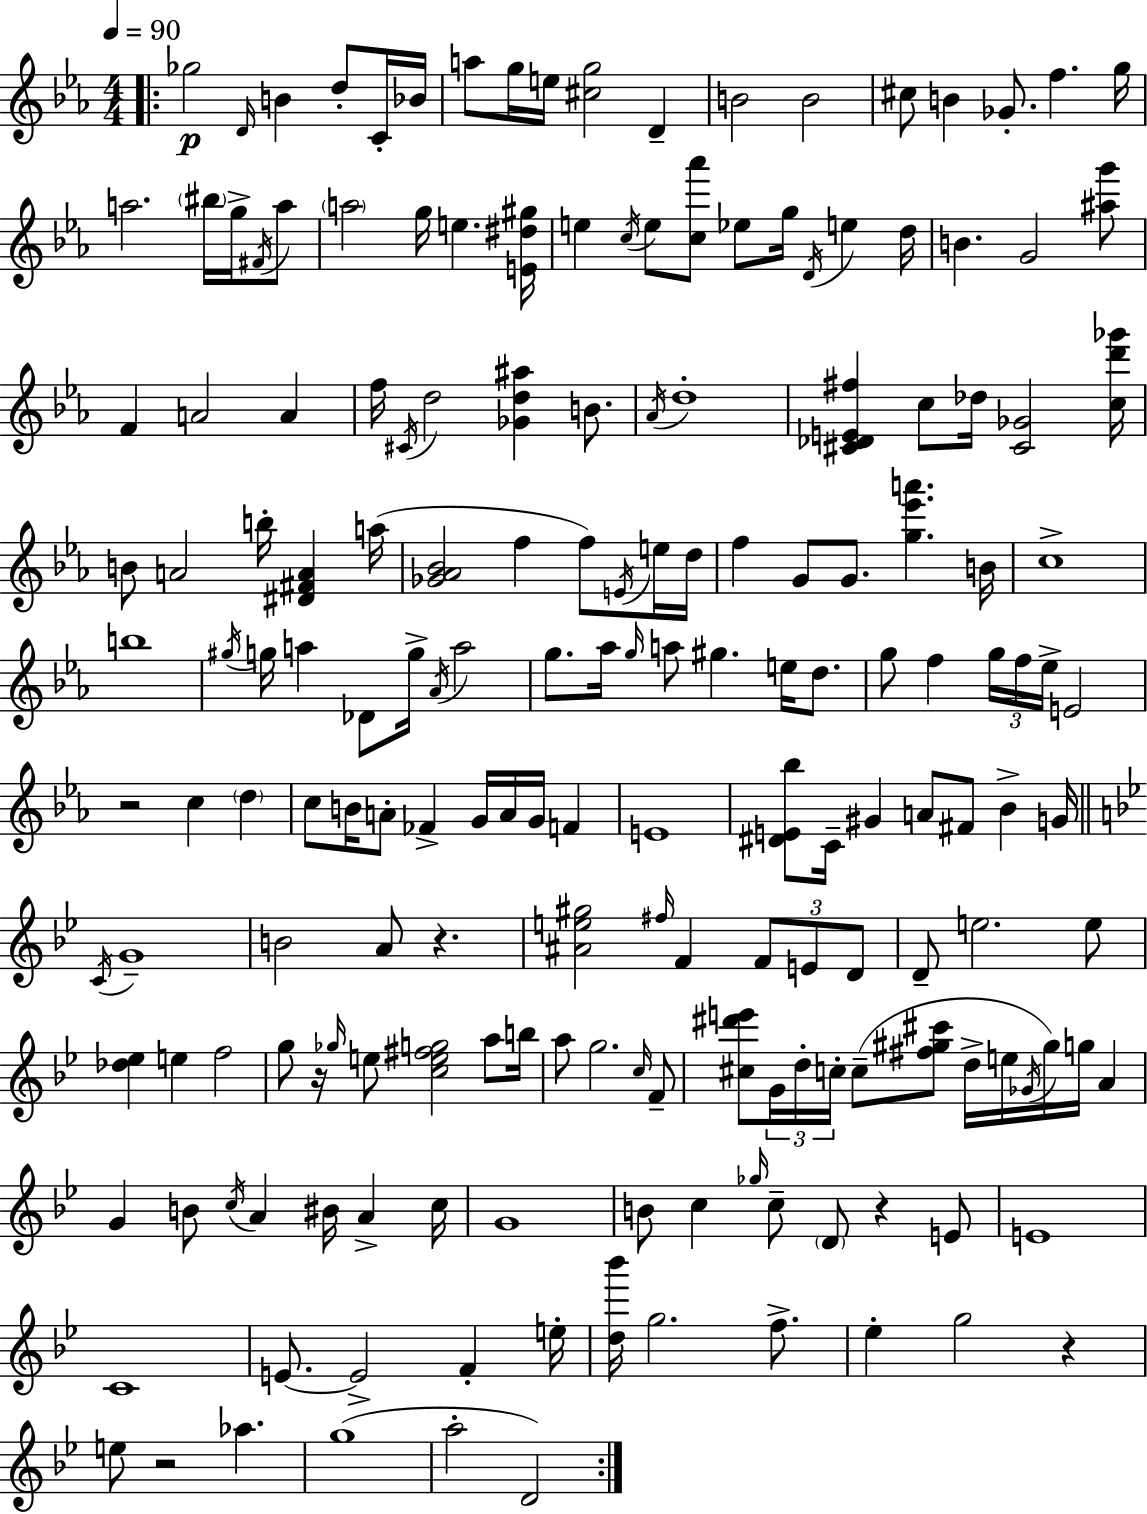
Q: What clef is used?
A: treble